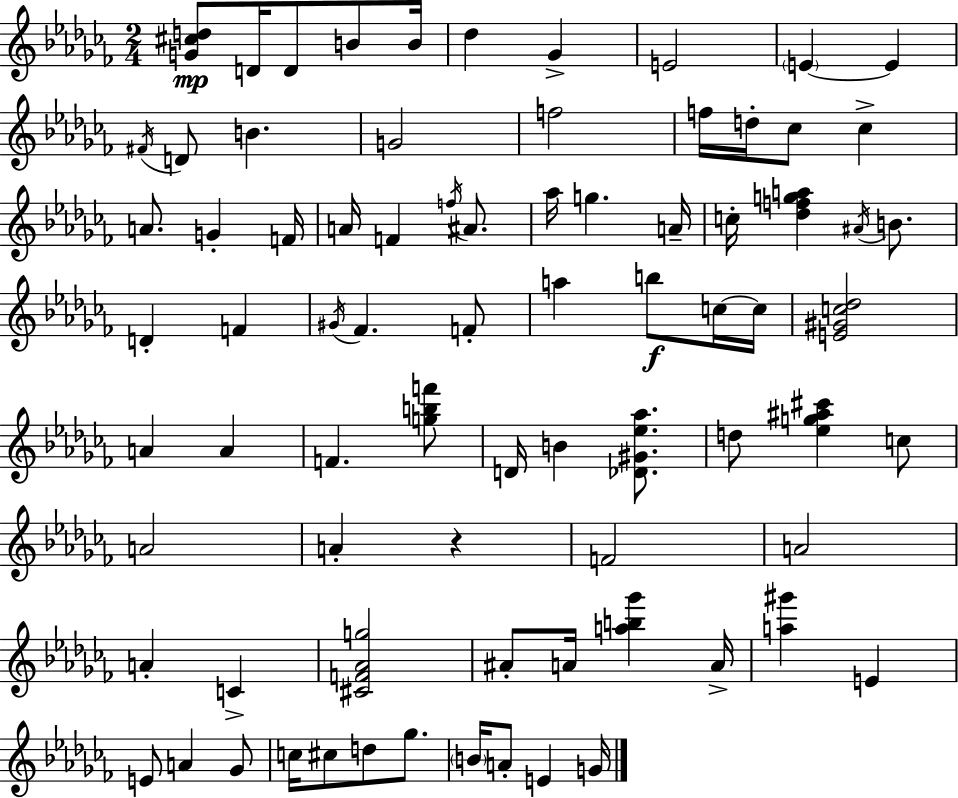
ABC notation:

X:1
T:
M:2/4
L:1/8
K:Abm
!mp![=G^c=d] =D/2 =D =B =B/2 | d2 !accent!G2 | =E4 | =E2- =E2 |
{/^F/2} =D =B3 | =G4 | =f4 | =f/2 .=d/2 c !accent!c2 |
=A3/2 .=G2 =F/2 | =A/2 =F2 {/=f/2} ^A3/2 | a/2 =g3 !tenuto!=A/2 | .=c/2 [d=f=g=a]2 {/^A/2} =B3/2 |
.=D2 =F2 | {/^G/2} F3 .=F | =a2 !f!=b =c/2- =c/2 | [=E^G=cd]4 |
=A2 =A2 | =F3 [=g=b=f'] | =D/2 =B2 [_D^Gea]3/2 | =d [e=g^a^c']2 =c |
=A4 | .=A2 z2 | =F4 | =A4 |
.=A2 !accent!=C2 | [^C=FA=g]4 | .^A =A/2 [=a=bg']2 !accent!=A/2 | [=a^g']2 =E2 |
=E =A2 G | =c/2 ^c =d g3/2 | =B/2 .=A =E2 =G/2 |]